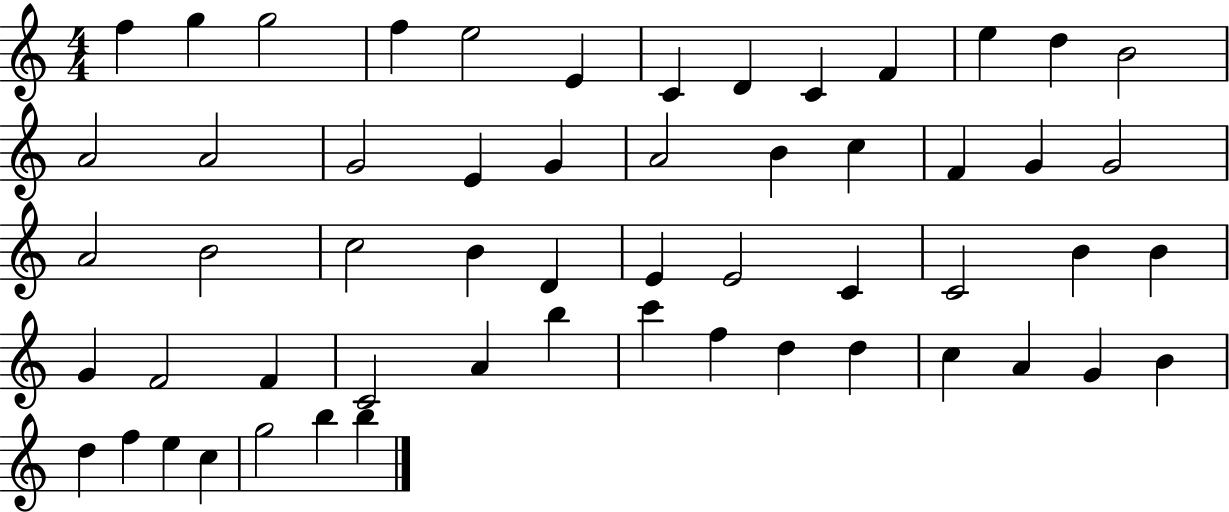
X:1
T:
M:4/4
L:1/8
K:C
f2 g2 g4 | f2 e4 E2 | C2 D2 C2 F2 | e2 d2 B4 |
A4 A4 | G4 E2 G2 | A4 B2 c2 | F2 G2 G4 |
A4 B4 | c4 B2 D2 | E2 E4 C2 | C4 B2 B2 |
G2 F4 F2 | C4 A2 b2 | c'2 f2 d2 d2 | c2 A2 G2 B2 |
d2 f2 e2 c2 | g4 b2 b2 |]